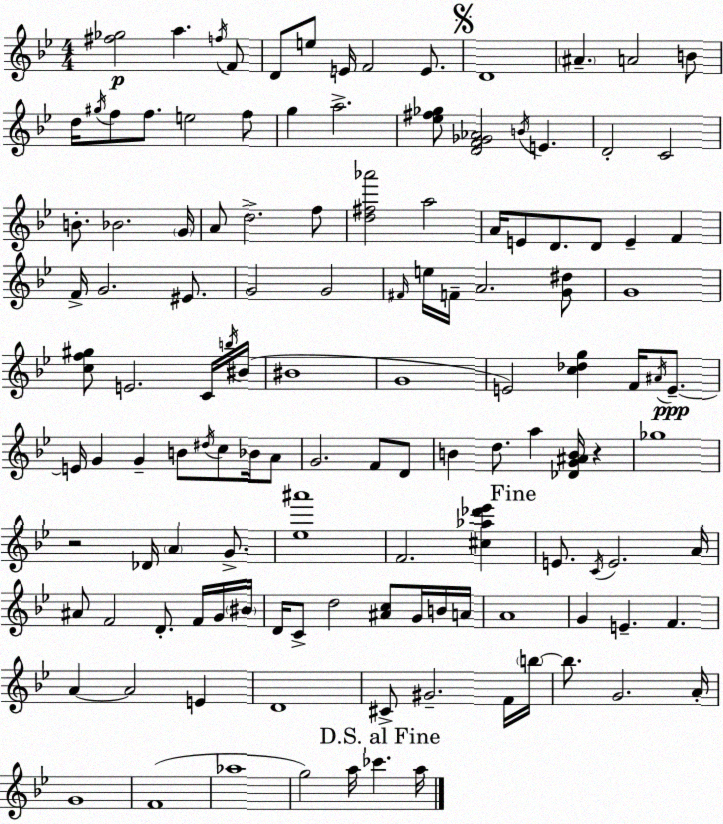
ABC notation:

X:1
T:
M:4/4
L:1/8
K:Gm
!p![^f_g]4 a3 {/=f/2} =F | D =e =E/2 F4 =E3/2 !segno!| D8 | !tenuto!^A3 =A4 =B |
d/2 {/^g/2} f f3/2 =e4 f | g2 !accent!a6 | [e^f_g] [D=F_G_A]4 {/=B/2} =E3 | .D4 C4 |
.=B3/2 _B6 G/2 | A !accent!d6 f | [d^f_a']4 =a4 | A/2 =E D3/2 D !tenuto!=E2 F2 |
!accent!F/2 G6 ^E3/2 | G4 G4 | {^F/2} =e/2 !tenuto!=F/2 A6 [G^d] | G8 |
[cf^g] =E6 C/2 {/=b/2} (^B/2 | ^B8 | G8 | =E4) [c_dg]2 F/2 {/^A/2} !ppp!!tenuto!=E3/2- |
=E/2 G2 !tenuto!G2 =B {/^d/2} c _B/2 A | G6 F D | =B2 d3/2 a2 [_DG^A=B]/2 z2 | _g8 |
z4 _D/2 A2 !accent!G3/2 | [e^a']8 | F6 [^c_a_d'e']2 "^Fine"| =E3/2 {/C/2} =E6 A/2 |
^A F4 .D3/2 F/2 G/2 ^B/2 | D/2 !accent!C d4 [^Ac] G/2 =B/2 =A/2 | A8 | G2 !tenuto!=E3 F3 |
A2- A4 =E2 | D8 | !accent!^C !tenuto!^G6 F/2 =b/2- | =b3/2 G6 .A/2 |
G8 | (F8 | _a8 | g4) a/2 _c'3 a/2 "^D.S. al Fine"|]